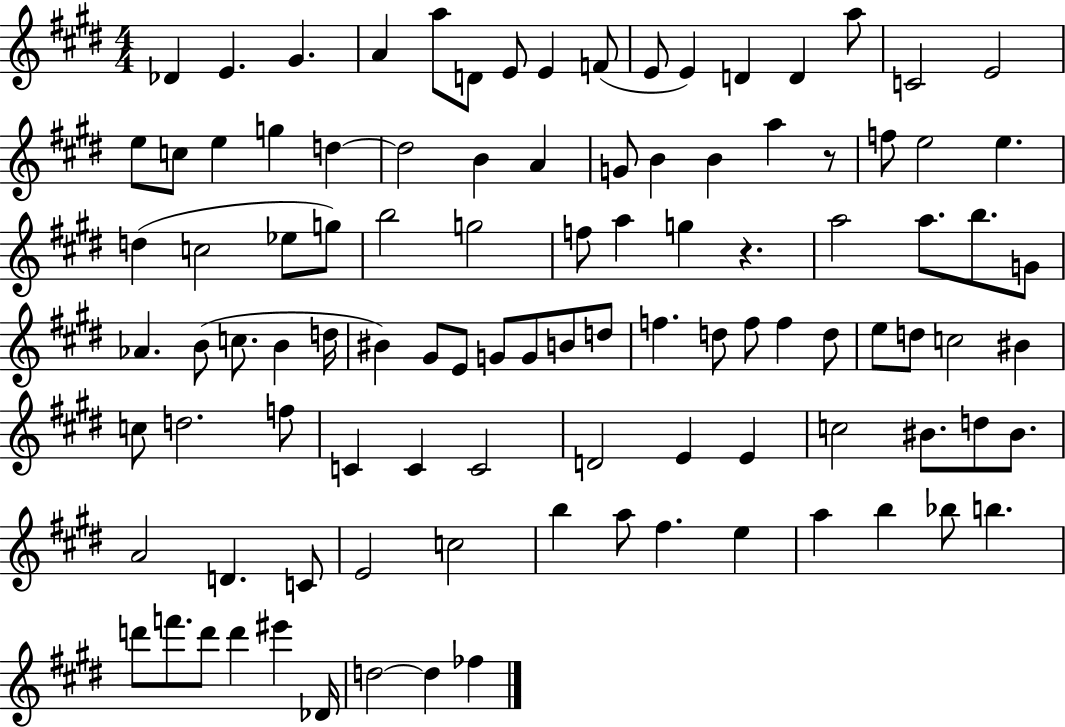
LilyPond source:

{
  \clef treble
  \numericTimeSignature
  \time 4/4
  \key e \major
  des'4 e'4. gis'4. | a'4 a''8 d'8 e'8 e'4 f'8( | e'8 e'4) d'4 d'4 a''8 | c'2 e'2 | \break e''8 c''8 e''4 g''4 d''4~ | d''2 b'4 a'4 | g'8 b'4 b'4 a''4 r8 | f''8 e''2 e''4. | \break d''4( c''2 ees''8 g''8) | b''2 g''2 | f''8 a''4 g''4 r4. | a''2 a''8. b''8. g'8 | \break aes'4. b'8( c''8. b'4 d''16 | bis'4) gis'8 e'8 g'8 g'8 b'8 d''8 | f''4. d''8 f''8 f''4 d''8 | e''8 d''8 c''2 bis'4 | \break c''8 d''2. f''8 | c'4 c'4 c'2 | d'2 e'4 e'4 | c''2 bis'8. d''8 bis'8. | \break a'2 d'4. c'8 | e'2 c''2 | b''4 a''8 fis''4. e''4 | a''4 b''4 bes''8 b''4. | \break d'''8 f'''8. d'''8 d'''4 eis'''4 des'16 | d''2~ d''4 fes''4 | \bar "|."
}